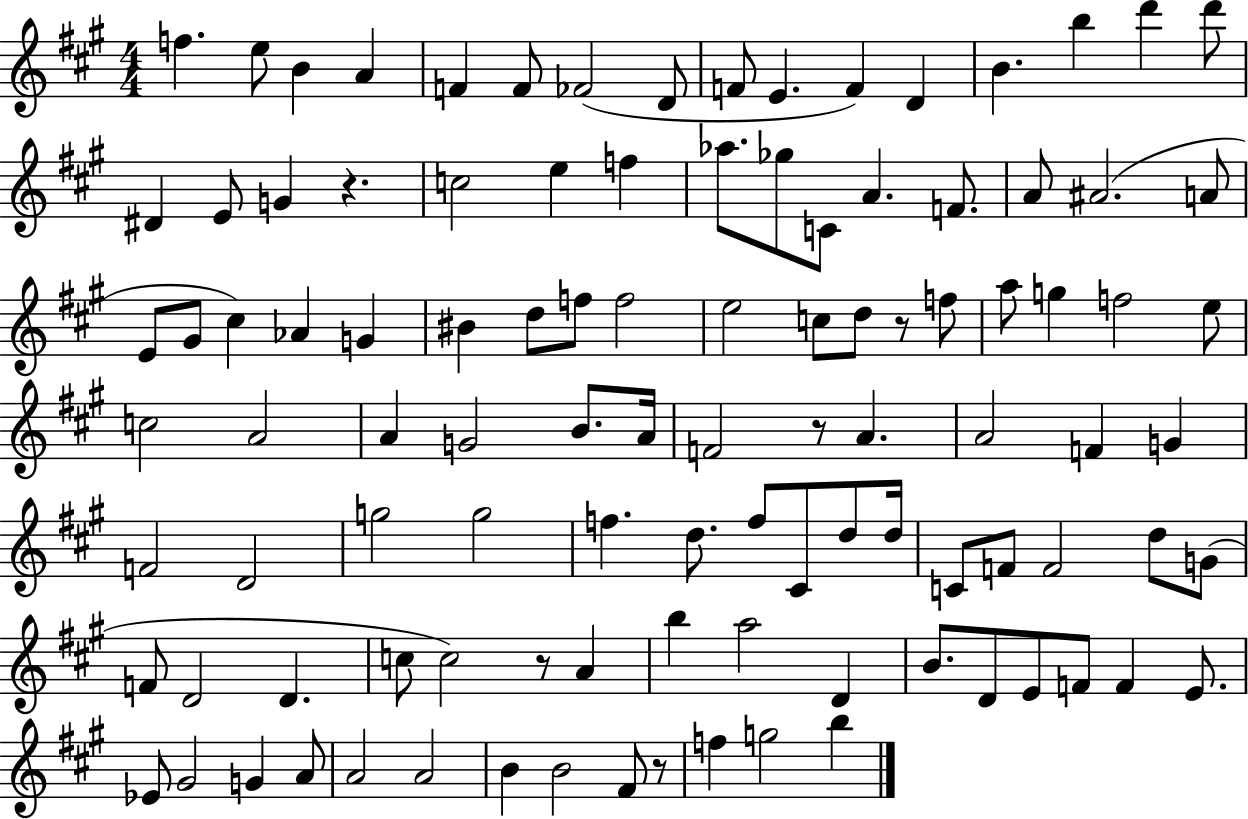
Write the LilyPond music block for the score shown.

{
  \clef treble
  \numericTimeSignature
  \time 4/4
  \key a \major
  f''4. e''8 b'4 a'4 | f'4 f'8 fes'2( d'8 | f'8 e'4. f'4) d'4 | b'4. b''4 d'''4 d'''8 | \break dis'4 e'8 g'4 r4. | c''2 e''4 f''4 | aes''8. ges''8 c'8 a'4. f'8. | a'8 ais'2.( a'8 | \break e'8 gis'8 cis''4) aes'4 g'4 | bis'4 d''8 f''8 f''2 | e''2 c''8 d''8 r8 f''8 | a''8 g''4 f''2 e''8 | \break c''2 a'2 | a'4 g'2 b'8. a'16 | f'2 r8 a'4. | a'2 f'4 g'4 | \break f'2 d'2 | g''2 g''2 | f''4. d''8. f''8 cis'8 d''8 d''16 | c'8 f'8 f'2 d''8 g'8( | \break f'8 d'2 d'4. | c''8 c''2) r8 a'4 | b''4 a''2 d'4 | b'8. d'8 e'8 f'8 f'4 e'8. | \break ees'8 gis'2 g'4 a'8 | a'2 a'2 | b'4 b'2 fis'8 r8 | f''4 g''2 b''4 | \break \bar "|."
}